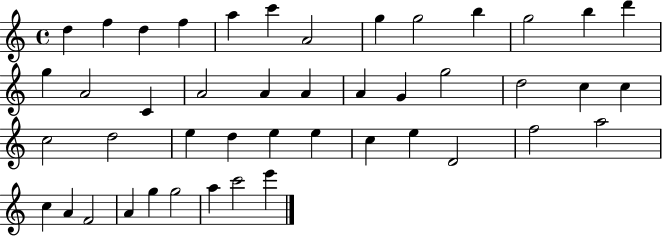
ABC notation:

X:1
T:
M:C
L:1/8
K:C
d2 f2 d2 f2 | a2 c'2 A4 | g2 g4 b2 | g4 b2 d'2 |
g2 A4 C2 | A4 A2 A2 | A2 G2 g4 | d4 c2 c2 |
c4 d4 | e2 d2 e2 e2 | c2 e2 D4 | f4 a4 |
c2 A2 F4 | A2 g2 g4 | a2 c'4 e'2 |]